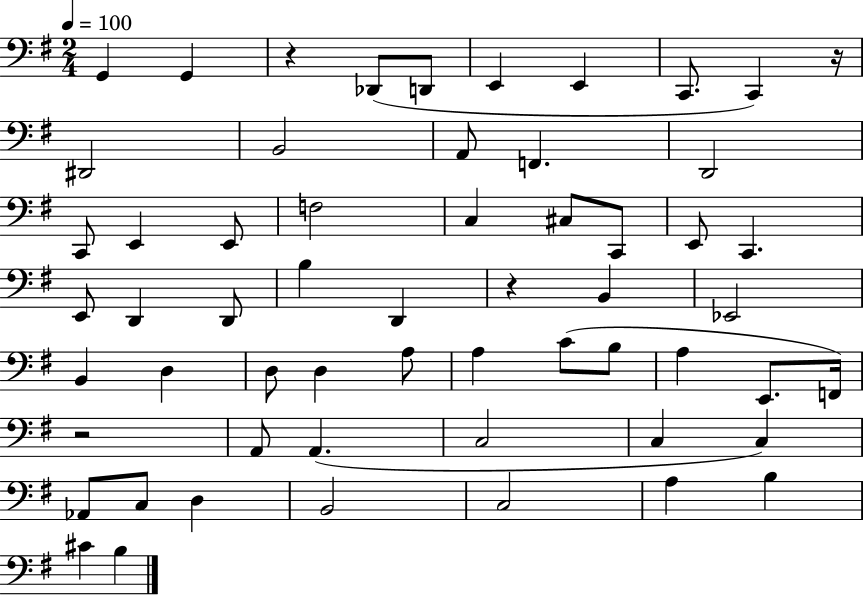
G2/q G2/q R/q Db2/e D2/e E2/q E2/q C2/e. C2/q R/s D#2/h B2/h A2/e F2/q. D2/h C2/e E2/q E2/e F3/h C3/q C#3/e C2/e E2/e C2/q. E2/e D2/q D2/e B3/q D2/q R/q B2/q Eb2/h B2/q D3/q D3/e D3/q A3/e A3/q C4/e B3/e A3/q E2/e. F2/s R/h A2/e A2/q. C3/h C3/q C3/q Ab2/e C3/e D3/q B2/h C3/h A3/q B3/q C#4/q B3/q